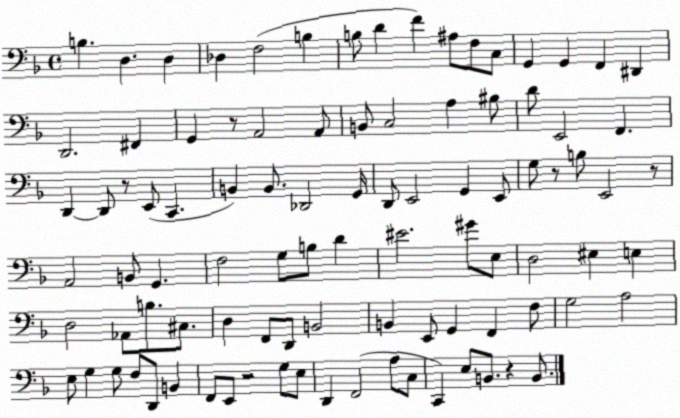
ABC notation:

X:1
T:
M:C
L:1/8
K:F clef=bass
=B,3 D,3 D,2 | _D,2 (F,4 =B,2 | =B, D2 F2) ^A, F, C, | G,,2 G,,2 F,,2 ^D,,2 |
D,,6 ^F,,2 | G,,2 z A,,4 A,, | =B,, C,4 A,2 ^B, | D E,,4 F,,3 |
D,,2- D,, z (E,, C,,3 | =B,,2) =B,,3/2 _D,,4 G,,/2 | D,, E,,4 G,,2 E,, | G, z =B, E,,4 z |
A,,4 =B,, G,,3 | F,4 G, =B, D2 | ^E6 ^G =E, | D,4 ^E,2 =E,2 |
D,4 _A,, =B,3/2 ^C,3/2 | D,2 F,, D,, =B,,4 | =B,,2 E,, G,,2 F,,2 F, | G,4 A,4 |
E, G,2 G, F, D,, =B,,2 | F,, E,, z4 G, E, | D,,2 (F,,4 A, C, | C,,2) E, =B,,3/2 z2 =B,,3/2 |]